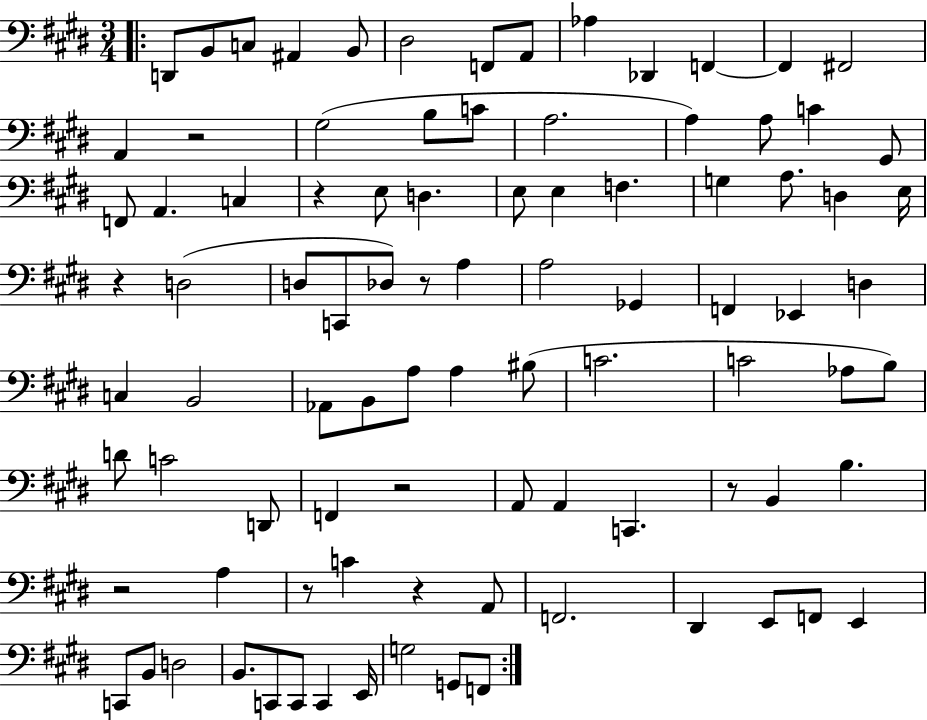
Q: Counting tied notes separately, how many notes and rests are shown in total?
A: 92